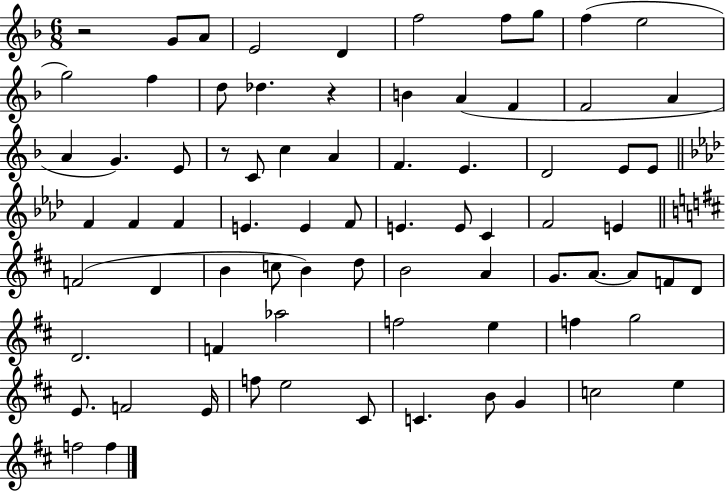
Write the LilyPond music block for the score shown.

{
  \clef treble
  \numericTimeSignature
  \time 6/8
  \key f \major
  r2 g'8 a'8 | e'2 d'4 | f''2 f''8 g''8 | f''4( e''2 | \break g''2) f''4 | d''8 des''4. r4 | b'4 a'4( f'4 | f'2 a'4 | \break a'4 g'4.) e'8 | r8 c'8 c''4 a'4 | f'4. e'4. | d'2 e'8 e'8 | \break \bar "||" \break \key aes \major f'4 f'4 f'4 | e'4. e'4 f'8 | e'4. e'8 c'4 | f'2 e'4 | \break \bar "||" \break \key b \minor f'2( d'4 | b'4 c''8 b'4) d''8 | b'2 a'4 | g'8. a'8.~ a'8 f'8 d'8 | \break d'2. | f'4 aes''2 | f''2 e''4 | f''4 g''2 | \break e'8. f'2 e'16 | f''8 e''2 cis'8 | c'4. b'8 g'4 | c''2 e''4 | \break f''2 f''4 | \bar "|."
}